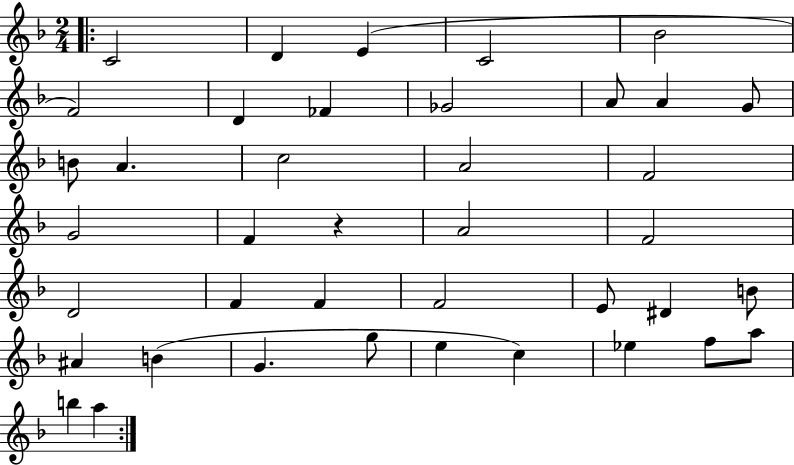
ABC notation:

X:1
T:
M:2/4
L:1/8
K:F
|: C4 | D2 (E2 | C4 | B4 |
F4) | D2 _F2 | _G4 | A A2 G |
=B A3 | c4 | A4 | F4 |
G4 | F2 z2 | A4 | F4 |
D4 | F2 F2 | F4 | E ^D2 =B |
^A2 (=B2 | G3 g | e2 c2) | _e2 f a |
=b2 a2 :|